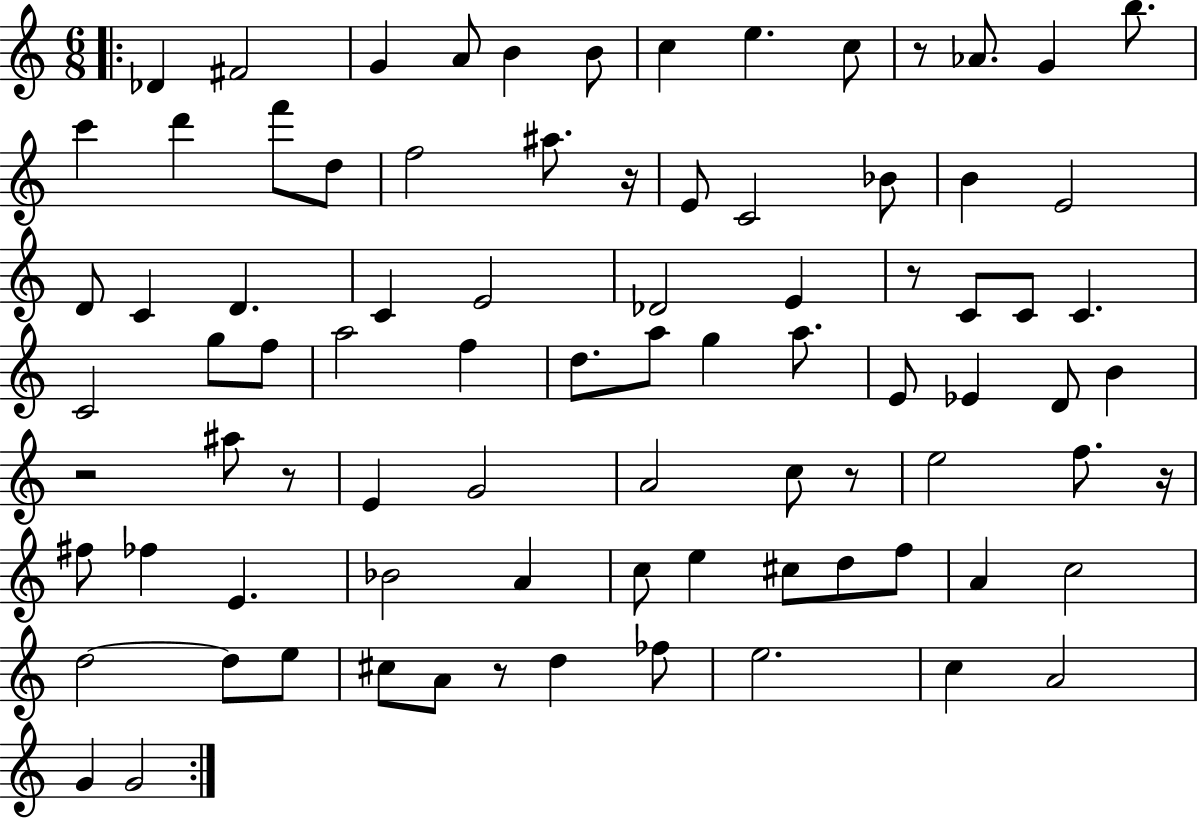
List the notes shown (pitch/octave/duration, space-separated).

Db4/q F#4/h G4/q A4/e B4/q B4/e C5/q E5/q. C5/e R/e Ab4/e. G4/q B5/e. C6/q D6/q F6/e D5/e F5/h A#5/e. R/s E4/e C4/h Bb4/e B4/q E4/h D4/e C4/q D4/q. C4/q E4/h Db4/h E4/q R/e C4/e C4/e C4/q. C4/h G5/e F5/e A5/h F5/q D5/e. A5/e G5/q A5/e. E4/e Eb4/q D4/e B4/q R/h A#5/e R/e E4/q G4/h A4/h C5/e R/e E5/h F5/e. R/s F#5/e Fb5/q E4/q. Bb4/h A4/q C5/e E5/q C#5/e D5/e F5/e A4/q C5/h D5/h D5/e E5/e C#5/e A4/e R/e D5/q Fb5/e E5/h. C5/q A4/h G4/q G4/h